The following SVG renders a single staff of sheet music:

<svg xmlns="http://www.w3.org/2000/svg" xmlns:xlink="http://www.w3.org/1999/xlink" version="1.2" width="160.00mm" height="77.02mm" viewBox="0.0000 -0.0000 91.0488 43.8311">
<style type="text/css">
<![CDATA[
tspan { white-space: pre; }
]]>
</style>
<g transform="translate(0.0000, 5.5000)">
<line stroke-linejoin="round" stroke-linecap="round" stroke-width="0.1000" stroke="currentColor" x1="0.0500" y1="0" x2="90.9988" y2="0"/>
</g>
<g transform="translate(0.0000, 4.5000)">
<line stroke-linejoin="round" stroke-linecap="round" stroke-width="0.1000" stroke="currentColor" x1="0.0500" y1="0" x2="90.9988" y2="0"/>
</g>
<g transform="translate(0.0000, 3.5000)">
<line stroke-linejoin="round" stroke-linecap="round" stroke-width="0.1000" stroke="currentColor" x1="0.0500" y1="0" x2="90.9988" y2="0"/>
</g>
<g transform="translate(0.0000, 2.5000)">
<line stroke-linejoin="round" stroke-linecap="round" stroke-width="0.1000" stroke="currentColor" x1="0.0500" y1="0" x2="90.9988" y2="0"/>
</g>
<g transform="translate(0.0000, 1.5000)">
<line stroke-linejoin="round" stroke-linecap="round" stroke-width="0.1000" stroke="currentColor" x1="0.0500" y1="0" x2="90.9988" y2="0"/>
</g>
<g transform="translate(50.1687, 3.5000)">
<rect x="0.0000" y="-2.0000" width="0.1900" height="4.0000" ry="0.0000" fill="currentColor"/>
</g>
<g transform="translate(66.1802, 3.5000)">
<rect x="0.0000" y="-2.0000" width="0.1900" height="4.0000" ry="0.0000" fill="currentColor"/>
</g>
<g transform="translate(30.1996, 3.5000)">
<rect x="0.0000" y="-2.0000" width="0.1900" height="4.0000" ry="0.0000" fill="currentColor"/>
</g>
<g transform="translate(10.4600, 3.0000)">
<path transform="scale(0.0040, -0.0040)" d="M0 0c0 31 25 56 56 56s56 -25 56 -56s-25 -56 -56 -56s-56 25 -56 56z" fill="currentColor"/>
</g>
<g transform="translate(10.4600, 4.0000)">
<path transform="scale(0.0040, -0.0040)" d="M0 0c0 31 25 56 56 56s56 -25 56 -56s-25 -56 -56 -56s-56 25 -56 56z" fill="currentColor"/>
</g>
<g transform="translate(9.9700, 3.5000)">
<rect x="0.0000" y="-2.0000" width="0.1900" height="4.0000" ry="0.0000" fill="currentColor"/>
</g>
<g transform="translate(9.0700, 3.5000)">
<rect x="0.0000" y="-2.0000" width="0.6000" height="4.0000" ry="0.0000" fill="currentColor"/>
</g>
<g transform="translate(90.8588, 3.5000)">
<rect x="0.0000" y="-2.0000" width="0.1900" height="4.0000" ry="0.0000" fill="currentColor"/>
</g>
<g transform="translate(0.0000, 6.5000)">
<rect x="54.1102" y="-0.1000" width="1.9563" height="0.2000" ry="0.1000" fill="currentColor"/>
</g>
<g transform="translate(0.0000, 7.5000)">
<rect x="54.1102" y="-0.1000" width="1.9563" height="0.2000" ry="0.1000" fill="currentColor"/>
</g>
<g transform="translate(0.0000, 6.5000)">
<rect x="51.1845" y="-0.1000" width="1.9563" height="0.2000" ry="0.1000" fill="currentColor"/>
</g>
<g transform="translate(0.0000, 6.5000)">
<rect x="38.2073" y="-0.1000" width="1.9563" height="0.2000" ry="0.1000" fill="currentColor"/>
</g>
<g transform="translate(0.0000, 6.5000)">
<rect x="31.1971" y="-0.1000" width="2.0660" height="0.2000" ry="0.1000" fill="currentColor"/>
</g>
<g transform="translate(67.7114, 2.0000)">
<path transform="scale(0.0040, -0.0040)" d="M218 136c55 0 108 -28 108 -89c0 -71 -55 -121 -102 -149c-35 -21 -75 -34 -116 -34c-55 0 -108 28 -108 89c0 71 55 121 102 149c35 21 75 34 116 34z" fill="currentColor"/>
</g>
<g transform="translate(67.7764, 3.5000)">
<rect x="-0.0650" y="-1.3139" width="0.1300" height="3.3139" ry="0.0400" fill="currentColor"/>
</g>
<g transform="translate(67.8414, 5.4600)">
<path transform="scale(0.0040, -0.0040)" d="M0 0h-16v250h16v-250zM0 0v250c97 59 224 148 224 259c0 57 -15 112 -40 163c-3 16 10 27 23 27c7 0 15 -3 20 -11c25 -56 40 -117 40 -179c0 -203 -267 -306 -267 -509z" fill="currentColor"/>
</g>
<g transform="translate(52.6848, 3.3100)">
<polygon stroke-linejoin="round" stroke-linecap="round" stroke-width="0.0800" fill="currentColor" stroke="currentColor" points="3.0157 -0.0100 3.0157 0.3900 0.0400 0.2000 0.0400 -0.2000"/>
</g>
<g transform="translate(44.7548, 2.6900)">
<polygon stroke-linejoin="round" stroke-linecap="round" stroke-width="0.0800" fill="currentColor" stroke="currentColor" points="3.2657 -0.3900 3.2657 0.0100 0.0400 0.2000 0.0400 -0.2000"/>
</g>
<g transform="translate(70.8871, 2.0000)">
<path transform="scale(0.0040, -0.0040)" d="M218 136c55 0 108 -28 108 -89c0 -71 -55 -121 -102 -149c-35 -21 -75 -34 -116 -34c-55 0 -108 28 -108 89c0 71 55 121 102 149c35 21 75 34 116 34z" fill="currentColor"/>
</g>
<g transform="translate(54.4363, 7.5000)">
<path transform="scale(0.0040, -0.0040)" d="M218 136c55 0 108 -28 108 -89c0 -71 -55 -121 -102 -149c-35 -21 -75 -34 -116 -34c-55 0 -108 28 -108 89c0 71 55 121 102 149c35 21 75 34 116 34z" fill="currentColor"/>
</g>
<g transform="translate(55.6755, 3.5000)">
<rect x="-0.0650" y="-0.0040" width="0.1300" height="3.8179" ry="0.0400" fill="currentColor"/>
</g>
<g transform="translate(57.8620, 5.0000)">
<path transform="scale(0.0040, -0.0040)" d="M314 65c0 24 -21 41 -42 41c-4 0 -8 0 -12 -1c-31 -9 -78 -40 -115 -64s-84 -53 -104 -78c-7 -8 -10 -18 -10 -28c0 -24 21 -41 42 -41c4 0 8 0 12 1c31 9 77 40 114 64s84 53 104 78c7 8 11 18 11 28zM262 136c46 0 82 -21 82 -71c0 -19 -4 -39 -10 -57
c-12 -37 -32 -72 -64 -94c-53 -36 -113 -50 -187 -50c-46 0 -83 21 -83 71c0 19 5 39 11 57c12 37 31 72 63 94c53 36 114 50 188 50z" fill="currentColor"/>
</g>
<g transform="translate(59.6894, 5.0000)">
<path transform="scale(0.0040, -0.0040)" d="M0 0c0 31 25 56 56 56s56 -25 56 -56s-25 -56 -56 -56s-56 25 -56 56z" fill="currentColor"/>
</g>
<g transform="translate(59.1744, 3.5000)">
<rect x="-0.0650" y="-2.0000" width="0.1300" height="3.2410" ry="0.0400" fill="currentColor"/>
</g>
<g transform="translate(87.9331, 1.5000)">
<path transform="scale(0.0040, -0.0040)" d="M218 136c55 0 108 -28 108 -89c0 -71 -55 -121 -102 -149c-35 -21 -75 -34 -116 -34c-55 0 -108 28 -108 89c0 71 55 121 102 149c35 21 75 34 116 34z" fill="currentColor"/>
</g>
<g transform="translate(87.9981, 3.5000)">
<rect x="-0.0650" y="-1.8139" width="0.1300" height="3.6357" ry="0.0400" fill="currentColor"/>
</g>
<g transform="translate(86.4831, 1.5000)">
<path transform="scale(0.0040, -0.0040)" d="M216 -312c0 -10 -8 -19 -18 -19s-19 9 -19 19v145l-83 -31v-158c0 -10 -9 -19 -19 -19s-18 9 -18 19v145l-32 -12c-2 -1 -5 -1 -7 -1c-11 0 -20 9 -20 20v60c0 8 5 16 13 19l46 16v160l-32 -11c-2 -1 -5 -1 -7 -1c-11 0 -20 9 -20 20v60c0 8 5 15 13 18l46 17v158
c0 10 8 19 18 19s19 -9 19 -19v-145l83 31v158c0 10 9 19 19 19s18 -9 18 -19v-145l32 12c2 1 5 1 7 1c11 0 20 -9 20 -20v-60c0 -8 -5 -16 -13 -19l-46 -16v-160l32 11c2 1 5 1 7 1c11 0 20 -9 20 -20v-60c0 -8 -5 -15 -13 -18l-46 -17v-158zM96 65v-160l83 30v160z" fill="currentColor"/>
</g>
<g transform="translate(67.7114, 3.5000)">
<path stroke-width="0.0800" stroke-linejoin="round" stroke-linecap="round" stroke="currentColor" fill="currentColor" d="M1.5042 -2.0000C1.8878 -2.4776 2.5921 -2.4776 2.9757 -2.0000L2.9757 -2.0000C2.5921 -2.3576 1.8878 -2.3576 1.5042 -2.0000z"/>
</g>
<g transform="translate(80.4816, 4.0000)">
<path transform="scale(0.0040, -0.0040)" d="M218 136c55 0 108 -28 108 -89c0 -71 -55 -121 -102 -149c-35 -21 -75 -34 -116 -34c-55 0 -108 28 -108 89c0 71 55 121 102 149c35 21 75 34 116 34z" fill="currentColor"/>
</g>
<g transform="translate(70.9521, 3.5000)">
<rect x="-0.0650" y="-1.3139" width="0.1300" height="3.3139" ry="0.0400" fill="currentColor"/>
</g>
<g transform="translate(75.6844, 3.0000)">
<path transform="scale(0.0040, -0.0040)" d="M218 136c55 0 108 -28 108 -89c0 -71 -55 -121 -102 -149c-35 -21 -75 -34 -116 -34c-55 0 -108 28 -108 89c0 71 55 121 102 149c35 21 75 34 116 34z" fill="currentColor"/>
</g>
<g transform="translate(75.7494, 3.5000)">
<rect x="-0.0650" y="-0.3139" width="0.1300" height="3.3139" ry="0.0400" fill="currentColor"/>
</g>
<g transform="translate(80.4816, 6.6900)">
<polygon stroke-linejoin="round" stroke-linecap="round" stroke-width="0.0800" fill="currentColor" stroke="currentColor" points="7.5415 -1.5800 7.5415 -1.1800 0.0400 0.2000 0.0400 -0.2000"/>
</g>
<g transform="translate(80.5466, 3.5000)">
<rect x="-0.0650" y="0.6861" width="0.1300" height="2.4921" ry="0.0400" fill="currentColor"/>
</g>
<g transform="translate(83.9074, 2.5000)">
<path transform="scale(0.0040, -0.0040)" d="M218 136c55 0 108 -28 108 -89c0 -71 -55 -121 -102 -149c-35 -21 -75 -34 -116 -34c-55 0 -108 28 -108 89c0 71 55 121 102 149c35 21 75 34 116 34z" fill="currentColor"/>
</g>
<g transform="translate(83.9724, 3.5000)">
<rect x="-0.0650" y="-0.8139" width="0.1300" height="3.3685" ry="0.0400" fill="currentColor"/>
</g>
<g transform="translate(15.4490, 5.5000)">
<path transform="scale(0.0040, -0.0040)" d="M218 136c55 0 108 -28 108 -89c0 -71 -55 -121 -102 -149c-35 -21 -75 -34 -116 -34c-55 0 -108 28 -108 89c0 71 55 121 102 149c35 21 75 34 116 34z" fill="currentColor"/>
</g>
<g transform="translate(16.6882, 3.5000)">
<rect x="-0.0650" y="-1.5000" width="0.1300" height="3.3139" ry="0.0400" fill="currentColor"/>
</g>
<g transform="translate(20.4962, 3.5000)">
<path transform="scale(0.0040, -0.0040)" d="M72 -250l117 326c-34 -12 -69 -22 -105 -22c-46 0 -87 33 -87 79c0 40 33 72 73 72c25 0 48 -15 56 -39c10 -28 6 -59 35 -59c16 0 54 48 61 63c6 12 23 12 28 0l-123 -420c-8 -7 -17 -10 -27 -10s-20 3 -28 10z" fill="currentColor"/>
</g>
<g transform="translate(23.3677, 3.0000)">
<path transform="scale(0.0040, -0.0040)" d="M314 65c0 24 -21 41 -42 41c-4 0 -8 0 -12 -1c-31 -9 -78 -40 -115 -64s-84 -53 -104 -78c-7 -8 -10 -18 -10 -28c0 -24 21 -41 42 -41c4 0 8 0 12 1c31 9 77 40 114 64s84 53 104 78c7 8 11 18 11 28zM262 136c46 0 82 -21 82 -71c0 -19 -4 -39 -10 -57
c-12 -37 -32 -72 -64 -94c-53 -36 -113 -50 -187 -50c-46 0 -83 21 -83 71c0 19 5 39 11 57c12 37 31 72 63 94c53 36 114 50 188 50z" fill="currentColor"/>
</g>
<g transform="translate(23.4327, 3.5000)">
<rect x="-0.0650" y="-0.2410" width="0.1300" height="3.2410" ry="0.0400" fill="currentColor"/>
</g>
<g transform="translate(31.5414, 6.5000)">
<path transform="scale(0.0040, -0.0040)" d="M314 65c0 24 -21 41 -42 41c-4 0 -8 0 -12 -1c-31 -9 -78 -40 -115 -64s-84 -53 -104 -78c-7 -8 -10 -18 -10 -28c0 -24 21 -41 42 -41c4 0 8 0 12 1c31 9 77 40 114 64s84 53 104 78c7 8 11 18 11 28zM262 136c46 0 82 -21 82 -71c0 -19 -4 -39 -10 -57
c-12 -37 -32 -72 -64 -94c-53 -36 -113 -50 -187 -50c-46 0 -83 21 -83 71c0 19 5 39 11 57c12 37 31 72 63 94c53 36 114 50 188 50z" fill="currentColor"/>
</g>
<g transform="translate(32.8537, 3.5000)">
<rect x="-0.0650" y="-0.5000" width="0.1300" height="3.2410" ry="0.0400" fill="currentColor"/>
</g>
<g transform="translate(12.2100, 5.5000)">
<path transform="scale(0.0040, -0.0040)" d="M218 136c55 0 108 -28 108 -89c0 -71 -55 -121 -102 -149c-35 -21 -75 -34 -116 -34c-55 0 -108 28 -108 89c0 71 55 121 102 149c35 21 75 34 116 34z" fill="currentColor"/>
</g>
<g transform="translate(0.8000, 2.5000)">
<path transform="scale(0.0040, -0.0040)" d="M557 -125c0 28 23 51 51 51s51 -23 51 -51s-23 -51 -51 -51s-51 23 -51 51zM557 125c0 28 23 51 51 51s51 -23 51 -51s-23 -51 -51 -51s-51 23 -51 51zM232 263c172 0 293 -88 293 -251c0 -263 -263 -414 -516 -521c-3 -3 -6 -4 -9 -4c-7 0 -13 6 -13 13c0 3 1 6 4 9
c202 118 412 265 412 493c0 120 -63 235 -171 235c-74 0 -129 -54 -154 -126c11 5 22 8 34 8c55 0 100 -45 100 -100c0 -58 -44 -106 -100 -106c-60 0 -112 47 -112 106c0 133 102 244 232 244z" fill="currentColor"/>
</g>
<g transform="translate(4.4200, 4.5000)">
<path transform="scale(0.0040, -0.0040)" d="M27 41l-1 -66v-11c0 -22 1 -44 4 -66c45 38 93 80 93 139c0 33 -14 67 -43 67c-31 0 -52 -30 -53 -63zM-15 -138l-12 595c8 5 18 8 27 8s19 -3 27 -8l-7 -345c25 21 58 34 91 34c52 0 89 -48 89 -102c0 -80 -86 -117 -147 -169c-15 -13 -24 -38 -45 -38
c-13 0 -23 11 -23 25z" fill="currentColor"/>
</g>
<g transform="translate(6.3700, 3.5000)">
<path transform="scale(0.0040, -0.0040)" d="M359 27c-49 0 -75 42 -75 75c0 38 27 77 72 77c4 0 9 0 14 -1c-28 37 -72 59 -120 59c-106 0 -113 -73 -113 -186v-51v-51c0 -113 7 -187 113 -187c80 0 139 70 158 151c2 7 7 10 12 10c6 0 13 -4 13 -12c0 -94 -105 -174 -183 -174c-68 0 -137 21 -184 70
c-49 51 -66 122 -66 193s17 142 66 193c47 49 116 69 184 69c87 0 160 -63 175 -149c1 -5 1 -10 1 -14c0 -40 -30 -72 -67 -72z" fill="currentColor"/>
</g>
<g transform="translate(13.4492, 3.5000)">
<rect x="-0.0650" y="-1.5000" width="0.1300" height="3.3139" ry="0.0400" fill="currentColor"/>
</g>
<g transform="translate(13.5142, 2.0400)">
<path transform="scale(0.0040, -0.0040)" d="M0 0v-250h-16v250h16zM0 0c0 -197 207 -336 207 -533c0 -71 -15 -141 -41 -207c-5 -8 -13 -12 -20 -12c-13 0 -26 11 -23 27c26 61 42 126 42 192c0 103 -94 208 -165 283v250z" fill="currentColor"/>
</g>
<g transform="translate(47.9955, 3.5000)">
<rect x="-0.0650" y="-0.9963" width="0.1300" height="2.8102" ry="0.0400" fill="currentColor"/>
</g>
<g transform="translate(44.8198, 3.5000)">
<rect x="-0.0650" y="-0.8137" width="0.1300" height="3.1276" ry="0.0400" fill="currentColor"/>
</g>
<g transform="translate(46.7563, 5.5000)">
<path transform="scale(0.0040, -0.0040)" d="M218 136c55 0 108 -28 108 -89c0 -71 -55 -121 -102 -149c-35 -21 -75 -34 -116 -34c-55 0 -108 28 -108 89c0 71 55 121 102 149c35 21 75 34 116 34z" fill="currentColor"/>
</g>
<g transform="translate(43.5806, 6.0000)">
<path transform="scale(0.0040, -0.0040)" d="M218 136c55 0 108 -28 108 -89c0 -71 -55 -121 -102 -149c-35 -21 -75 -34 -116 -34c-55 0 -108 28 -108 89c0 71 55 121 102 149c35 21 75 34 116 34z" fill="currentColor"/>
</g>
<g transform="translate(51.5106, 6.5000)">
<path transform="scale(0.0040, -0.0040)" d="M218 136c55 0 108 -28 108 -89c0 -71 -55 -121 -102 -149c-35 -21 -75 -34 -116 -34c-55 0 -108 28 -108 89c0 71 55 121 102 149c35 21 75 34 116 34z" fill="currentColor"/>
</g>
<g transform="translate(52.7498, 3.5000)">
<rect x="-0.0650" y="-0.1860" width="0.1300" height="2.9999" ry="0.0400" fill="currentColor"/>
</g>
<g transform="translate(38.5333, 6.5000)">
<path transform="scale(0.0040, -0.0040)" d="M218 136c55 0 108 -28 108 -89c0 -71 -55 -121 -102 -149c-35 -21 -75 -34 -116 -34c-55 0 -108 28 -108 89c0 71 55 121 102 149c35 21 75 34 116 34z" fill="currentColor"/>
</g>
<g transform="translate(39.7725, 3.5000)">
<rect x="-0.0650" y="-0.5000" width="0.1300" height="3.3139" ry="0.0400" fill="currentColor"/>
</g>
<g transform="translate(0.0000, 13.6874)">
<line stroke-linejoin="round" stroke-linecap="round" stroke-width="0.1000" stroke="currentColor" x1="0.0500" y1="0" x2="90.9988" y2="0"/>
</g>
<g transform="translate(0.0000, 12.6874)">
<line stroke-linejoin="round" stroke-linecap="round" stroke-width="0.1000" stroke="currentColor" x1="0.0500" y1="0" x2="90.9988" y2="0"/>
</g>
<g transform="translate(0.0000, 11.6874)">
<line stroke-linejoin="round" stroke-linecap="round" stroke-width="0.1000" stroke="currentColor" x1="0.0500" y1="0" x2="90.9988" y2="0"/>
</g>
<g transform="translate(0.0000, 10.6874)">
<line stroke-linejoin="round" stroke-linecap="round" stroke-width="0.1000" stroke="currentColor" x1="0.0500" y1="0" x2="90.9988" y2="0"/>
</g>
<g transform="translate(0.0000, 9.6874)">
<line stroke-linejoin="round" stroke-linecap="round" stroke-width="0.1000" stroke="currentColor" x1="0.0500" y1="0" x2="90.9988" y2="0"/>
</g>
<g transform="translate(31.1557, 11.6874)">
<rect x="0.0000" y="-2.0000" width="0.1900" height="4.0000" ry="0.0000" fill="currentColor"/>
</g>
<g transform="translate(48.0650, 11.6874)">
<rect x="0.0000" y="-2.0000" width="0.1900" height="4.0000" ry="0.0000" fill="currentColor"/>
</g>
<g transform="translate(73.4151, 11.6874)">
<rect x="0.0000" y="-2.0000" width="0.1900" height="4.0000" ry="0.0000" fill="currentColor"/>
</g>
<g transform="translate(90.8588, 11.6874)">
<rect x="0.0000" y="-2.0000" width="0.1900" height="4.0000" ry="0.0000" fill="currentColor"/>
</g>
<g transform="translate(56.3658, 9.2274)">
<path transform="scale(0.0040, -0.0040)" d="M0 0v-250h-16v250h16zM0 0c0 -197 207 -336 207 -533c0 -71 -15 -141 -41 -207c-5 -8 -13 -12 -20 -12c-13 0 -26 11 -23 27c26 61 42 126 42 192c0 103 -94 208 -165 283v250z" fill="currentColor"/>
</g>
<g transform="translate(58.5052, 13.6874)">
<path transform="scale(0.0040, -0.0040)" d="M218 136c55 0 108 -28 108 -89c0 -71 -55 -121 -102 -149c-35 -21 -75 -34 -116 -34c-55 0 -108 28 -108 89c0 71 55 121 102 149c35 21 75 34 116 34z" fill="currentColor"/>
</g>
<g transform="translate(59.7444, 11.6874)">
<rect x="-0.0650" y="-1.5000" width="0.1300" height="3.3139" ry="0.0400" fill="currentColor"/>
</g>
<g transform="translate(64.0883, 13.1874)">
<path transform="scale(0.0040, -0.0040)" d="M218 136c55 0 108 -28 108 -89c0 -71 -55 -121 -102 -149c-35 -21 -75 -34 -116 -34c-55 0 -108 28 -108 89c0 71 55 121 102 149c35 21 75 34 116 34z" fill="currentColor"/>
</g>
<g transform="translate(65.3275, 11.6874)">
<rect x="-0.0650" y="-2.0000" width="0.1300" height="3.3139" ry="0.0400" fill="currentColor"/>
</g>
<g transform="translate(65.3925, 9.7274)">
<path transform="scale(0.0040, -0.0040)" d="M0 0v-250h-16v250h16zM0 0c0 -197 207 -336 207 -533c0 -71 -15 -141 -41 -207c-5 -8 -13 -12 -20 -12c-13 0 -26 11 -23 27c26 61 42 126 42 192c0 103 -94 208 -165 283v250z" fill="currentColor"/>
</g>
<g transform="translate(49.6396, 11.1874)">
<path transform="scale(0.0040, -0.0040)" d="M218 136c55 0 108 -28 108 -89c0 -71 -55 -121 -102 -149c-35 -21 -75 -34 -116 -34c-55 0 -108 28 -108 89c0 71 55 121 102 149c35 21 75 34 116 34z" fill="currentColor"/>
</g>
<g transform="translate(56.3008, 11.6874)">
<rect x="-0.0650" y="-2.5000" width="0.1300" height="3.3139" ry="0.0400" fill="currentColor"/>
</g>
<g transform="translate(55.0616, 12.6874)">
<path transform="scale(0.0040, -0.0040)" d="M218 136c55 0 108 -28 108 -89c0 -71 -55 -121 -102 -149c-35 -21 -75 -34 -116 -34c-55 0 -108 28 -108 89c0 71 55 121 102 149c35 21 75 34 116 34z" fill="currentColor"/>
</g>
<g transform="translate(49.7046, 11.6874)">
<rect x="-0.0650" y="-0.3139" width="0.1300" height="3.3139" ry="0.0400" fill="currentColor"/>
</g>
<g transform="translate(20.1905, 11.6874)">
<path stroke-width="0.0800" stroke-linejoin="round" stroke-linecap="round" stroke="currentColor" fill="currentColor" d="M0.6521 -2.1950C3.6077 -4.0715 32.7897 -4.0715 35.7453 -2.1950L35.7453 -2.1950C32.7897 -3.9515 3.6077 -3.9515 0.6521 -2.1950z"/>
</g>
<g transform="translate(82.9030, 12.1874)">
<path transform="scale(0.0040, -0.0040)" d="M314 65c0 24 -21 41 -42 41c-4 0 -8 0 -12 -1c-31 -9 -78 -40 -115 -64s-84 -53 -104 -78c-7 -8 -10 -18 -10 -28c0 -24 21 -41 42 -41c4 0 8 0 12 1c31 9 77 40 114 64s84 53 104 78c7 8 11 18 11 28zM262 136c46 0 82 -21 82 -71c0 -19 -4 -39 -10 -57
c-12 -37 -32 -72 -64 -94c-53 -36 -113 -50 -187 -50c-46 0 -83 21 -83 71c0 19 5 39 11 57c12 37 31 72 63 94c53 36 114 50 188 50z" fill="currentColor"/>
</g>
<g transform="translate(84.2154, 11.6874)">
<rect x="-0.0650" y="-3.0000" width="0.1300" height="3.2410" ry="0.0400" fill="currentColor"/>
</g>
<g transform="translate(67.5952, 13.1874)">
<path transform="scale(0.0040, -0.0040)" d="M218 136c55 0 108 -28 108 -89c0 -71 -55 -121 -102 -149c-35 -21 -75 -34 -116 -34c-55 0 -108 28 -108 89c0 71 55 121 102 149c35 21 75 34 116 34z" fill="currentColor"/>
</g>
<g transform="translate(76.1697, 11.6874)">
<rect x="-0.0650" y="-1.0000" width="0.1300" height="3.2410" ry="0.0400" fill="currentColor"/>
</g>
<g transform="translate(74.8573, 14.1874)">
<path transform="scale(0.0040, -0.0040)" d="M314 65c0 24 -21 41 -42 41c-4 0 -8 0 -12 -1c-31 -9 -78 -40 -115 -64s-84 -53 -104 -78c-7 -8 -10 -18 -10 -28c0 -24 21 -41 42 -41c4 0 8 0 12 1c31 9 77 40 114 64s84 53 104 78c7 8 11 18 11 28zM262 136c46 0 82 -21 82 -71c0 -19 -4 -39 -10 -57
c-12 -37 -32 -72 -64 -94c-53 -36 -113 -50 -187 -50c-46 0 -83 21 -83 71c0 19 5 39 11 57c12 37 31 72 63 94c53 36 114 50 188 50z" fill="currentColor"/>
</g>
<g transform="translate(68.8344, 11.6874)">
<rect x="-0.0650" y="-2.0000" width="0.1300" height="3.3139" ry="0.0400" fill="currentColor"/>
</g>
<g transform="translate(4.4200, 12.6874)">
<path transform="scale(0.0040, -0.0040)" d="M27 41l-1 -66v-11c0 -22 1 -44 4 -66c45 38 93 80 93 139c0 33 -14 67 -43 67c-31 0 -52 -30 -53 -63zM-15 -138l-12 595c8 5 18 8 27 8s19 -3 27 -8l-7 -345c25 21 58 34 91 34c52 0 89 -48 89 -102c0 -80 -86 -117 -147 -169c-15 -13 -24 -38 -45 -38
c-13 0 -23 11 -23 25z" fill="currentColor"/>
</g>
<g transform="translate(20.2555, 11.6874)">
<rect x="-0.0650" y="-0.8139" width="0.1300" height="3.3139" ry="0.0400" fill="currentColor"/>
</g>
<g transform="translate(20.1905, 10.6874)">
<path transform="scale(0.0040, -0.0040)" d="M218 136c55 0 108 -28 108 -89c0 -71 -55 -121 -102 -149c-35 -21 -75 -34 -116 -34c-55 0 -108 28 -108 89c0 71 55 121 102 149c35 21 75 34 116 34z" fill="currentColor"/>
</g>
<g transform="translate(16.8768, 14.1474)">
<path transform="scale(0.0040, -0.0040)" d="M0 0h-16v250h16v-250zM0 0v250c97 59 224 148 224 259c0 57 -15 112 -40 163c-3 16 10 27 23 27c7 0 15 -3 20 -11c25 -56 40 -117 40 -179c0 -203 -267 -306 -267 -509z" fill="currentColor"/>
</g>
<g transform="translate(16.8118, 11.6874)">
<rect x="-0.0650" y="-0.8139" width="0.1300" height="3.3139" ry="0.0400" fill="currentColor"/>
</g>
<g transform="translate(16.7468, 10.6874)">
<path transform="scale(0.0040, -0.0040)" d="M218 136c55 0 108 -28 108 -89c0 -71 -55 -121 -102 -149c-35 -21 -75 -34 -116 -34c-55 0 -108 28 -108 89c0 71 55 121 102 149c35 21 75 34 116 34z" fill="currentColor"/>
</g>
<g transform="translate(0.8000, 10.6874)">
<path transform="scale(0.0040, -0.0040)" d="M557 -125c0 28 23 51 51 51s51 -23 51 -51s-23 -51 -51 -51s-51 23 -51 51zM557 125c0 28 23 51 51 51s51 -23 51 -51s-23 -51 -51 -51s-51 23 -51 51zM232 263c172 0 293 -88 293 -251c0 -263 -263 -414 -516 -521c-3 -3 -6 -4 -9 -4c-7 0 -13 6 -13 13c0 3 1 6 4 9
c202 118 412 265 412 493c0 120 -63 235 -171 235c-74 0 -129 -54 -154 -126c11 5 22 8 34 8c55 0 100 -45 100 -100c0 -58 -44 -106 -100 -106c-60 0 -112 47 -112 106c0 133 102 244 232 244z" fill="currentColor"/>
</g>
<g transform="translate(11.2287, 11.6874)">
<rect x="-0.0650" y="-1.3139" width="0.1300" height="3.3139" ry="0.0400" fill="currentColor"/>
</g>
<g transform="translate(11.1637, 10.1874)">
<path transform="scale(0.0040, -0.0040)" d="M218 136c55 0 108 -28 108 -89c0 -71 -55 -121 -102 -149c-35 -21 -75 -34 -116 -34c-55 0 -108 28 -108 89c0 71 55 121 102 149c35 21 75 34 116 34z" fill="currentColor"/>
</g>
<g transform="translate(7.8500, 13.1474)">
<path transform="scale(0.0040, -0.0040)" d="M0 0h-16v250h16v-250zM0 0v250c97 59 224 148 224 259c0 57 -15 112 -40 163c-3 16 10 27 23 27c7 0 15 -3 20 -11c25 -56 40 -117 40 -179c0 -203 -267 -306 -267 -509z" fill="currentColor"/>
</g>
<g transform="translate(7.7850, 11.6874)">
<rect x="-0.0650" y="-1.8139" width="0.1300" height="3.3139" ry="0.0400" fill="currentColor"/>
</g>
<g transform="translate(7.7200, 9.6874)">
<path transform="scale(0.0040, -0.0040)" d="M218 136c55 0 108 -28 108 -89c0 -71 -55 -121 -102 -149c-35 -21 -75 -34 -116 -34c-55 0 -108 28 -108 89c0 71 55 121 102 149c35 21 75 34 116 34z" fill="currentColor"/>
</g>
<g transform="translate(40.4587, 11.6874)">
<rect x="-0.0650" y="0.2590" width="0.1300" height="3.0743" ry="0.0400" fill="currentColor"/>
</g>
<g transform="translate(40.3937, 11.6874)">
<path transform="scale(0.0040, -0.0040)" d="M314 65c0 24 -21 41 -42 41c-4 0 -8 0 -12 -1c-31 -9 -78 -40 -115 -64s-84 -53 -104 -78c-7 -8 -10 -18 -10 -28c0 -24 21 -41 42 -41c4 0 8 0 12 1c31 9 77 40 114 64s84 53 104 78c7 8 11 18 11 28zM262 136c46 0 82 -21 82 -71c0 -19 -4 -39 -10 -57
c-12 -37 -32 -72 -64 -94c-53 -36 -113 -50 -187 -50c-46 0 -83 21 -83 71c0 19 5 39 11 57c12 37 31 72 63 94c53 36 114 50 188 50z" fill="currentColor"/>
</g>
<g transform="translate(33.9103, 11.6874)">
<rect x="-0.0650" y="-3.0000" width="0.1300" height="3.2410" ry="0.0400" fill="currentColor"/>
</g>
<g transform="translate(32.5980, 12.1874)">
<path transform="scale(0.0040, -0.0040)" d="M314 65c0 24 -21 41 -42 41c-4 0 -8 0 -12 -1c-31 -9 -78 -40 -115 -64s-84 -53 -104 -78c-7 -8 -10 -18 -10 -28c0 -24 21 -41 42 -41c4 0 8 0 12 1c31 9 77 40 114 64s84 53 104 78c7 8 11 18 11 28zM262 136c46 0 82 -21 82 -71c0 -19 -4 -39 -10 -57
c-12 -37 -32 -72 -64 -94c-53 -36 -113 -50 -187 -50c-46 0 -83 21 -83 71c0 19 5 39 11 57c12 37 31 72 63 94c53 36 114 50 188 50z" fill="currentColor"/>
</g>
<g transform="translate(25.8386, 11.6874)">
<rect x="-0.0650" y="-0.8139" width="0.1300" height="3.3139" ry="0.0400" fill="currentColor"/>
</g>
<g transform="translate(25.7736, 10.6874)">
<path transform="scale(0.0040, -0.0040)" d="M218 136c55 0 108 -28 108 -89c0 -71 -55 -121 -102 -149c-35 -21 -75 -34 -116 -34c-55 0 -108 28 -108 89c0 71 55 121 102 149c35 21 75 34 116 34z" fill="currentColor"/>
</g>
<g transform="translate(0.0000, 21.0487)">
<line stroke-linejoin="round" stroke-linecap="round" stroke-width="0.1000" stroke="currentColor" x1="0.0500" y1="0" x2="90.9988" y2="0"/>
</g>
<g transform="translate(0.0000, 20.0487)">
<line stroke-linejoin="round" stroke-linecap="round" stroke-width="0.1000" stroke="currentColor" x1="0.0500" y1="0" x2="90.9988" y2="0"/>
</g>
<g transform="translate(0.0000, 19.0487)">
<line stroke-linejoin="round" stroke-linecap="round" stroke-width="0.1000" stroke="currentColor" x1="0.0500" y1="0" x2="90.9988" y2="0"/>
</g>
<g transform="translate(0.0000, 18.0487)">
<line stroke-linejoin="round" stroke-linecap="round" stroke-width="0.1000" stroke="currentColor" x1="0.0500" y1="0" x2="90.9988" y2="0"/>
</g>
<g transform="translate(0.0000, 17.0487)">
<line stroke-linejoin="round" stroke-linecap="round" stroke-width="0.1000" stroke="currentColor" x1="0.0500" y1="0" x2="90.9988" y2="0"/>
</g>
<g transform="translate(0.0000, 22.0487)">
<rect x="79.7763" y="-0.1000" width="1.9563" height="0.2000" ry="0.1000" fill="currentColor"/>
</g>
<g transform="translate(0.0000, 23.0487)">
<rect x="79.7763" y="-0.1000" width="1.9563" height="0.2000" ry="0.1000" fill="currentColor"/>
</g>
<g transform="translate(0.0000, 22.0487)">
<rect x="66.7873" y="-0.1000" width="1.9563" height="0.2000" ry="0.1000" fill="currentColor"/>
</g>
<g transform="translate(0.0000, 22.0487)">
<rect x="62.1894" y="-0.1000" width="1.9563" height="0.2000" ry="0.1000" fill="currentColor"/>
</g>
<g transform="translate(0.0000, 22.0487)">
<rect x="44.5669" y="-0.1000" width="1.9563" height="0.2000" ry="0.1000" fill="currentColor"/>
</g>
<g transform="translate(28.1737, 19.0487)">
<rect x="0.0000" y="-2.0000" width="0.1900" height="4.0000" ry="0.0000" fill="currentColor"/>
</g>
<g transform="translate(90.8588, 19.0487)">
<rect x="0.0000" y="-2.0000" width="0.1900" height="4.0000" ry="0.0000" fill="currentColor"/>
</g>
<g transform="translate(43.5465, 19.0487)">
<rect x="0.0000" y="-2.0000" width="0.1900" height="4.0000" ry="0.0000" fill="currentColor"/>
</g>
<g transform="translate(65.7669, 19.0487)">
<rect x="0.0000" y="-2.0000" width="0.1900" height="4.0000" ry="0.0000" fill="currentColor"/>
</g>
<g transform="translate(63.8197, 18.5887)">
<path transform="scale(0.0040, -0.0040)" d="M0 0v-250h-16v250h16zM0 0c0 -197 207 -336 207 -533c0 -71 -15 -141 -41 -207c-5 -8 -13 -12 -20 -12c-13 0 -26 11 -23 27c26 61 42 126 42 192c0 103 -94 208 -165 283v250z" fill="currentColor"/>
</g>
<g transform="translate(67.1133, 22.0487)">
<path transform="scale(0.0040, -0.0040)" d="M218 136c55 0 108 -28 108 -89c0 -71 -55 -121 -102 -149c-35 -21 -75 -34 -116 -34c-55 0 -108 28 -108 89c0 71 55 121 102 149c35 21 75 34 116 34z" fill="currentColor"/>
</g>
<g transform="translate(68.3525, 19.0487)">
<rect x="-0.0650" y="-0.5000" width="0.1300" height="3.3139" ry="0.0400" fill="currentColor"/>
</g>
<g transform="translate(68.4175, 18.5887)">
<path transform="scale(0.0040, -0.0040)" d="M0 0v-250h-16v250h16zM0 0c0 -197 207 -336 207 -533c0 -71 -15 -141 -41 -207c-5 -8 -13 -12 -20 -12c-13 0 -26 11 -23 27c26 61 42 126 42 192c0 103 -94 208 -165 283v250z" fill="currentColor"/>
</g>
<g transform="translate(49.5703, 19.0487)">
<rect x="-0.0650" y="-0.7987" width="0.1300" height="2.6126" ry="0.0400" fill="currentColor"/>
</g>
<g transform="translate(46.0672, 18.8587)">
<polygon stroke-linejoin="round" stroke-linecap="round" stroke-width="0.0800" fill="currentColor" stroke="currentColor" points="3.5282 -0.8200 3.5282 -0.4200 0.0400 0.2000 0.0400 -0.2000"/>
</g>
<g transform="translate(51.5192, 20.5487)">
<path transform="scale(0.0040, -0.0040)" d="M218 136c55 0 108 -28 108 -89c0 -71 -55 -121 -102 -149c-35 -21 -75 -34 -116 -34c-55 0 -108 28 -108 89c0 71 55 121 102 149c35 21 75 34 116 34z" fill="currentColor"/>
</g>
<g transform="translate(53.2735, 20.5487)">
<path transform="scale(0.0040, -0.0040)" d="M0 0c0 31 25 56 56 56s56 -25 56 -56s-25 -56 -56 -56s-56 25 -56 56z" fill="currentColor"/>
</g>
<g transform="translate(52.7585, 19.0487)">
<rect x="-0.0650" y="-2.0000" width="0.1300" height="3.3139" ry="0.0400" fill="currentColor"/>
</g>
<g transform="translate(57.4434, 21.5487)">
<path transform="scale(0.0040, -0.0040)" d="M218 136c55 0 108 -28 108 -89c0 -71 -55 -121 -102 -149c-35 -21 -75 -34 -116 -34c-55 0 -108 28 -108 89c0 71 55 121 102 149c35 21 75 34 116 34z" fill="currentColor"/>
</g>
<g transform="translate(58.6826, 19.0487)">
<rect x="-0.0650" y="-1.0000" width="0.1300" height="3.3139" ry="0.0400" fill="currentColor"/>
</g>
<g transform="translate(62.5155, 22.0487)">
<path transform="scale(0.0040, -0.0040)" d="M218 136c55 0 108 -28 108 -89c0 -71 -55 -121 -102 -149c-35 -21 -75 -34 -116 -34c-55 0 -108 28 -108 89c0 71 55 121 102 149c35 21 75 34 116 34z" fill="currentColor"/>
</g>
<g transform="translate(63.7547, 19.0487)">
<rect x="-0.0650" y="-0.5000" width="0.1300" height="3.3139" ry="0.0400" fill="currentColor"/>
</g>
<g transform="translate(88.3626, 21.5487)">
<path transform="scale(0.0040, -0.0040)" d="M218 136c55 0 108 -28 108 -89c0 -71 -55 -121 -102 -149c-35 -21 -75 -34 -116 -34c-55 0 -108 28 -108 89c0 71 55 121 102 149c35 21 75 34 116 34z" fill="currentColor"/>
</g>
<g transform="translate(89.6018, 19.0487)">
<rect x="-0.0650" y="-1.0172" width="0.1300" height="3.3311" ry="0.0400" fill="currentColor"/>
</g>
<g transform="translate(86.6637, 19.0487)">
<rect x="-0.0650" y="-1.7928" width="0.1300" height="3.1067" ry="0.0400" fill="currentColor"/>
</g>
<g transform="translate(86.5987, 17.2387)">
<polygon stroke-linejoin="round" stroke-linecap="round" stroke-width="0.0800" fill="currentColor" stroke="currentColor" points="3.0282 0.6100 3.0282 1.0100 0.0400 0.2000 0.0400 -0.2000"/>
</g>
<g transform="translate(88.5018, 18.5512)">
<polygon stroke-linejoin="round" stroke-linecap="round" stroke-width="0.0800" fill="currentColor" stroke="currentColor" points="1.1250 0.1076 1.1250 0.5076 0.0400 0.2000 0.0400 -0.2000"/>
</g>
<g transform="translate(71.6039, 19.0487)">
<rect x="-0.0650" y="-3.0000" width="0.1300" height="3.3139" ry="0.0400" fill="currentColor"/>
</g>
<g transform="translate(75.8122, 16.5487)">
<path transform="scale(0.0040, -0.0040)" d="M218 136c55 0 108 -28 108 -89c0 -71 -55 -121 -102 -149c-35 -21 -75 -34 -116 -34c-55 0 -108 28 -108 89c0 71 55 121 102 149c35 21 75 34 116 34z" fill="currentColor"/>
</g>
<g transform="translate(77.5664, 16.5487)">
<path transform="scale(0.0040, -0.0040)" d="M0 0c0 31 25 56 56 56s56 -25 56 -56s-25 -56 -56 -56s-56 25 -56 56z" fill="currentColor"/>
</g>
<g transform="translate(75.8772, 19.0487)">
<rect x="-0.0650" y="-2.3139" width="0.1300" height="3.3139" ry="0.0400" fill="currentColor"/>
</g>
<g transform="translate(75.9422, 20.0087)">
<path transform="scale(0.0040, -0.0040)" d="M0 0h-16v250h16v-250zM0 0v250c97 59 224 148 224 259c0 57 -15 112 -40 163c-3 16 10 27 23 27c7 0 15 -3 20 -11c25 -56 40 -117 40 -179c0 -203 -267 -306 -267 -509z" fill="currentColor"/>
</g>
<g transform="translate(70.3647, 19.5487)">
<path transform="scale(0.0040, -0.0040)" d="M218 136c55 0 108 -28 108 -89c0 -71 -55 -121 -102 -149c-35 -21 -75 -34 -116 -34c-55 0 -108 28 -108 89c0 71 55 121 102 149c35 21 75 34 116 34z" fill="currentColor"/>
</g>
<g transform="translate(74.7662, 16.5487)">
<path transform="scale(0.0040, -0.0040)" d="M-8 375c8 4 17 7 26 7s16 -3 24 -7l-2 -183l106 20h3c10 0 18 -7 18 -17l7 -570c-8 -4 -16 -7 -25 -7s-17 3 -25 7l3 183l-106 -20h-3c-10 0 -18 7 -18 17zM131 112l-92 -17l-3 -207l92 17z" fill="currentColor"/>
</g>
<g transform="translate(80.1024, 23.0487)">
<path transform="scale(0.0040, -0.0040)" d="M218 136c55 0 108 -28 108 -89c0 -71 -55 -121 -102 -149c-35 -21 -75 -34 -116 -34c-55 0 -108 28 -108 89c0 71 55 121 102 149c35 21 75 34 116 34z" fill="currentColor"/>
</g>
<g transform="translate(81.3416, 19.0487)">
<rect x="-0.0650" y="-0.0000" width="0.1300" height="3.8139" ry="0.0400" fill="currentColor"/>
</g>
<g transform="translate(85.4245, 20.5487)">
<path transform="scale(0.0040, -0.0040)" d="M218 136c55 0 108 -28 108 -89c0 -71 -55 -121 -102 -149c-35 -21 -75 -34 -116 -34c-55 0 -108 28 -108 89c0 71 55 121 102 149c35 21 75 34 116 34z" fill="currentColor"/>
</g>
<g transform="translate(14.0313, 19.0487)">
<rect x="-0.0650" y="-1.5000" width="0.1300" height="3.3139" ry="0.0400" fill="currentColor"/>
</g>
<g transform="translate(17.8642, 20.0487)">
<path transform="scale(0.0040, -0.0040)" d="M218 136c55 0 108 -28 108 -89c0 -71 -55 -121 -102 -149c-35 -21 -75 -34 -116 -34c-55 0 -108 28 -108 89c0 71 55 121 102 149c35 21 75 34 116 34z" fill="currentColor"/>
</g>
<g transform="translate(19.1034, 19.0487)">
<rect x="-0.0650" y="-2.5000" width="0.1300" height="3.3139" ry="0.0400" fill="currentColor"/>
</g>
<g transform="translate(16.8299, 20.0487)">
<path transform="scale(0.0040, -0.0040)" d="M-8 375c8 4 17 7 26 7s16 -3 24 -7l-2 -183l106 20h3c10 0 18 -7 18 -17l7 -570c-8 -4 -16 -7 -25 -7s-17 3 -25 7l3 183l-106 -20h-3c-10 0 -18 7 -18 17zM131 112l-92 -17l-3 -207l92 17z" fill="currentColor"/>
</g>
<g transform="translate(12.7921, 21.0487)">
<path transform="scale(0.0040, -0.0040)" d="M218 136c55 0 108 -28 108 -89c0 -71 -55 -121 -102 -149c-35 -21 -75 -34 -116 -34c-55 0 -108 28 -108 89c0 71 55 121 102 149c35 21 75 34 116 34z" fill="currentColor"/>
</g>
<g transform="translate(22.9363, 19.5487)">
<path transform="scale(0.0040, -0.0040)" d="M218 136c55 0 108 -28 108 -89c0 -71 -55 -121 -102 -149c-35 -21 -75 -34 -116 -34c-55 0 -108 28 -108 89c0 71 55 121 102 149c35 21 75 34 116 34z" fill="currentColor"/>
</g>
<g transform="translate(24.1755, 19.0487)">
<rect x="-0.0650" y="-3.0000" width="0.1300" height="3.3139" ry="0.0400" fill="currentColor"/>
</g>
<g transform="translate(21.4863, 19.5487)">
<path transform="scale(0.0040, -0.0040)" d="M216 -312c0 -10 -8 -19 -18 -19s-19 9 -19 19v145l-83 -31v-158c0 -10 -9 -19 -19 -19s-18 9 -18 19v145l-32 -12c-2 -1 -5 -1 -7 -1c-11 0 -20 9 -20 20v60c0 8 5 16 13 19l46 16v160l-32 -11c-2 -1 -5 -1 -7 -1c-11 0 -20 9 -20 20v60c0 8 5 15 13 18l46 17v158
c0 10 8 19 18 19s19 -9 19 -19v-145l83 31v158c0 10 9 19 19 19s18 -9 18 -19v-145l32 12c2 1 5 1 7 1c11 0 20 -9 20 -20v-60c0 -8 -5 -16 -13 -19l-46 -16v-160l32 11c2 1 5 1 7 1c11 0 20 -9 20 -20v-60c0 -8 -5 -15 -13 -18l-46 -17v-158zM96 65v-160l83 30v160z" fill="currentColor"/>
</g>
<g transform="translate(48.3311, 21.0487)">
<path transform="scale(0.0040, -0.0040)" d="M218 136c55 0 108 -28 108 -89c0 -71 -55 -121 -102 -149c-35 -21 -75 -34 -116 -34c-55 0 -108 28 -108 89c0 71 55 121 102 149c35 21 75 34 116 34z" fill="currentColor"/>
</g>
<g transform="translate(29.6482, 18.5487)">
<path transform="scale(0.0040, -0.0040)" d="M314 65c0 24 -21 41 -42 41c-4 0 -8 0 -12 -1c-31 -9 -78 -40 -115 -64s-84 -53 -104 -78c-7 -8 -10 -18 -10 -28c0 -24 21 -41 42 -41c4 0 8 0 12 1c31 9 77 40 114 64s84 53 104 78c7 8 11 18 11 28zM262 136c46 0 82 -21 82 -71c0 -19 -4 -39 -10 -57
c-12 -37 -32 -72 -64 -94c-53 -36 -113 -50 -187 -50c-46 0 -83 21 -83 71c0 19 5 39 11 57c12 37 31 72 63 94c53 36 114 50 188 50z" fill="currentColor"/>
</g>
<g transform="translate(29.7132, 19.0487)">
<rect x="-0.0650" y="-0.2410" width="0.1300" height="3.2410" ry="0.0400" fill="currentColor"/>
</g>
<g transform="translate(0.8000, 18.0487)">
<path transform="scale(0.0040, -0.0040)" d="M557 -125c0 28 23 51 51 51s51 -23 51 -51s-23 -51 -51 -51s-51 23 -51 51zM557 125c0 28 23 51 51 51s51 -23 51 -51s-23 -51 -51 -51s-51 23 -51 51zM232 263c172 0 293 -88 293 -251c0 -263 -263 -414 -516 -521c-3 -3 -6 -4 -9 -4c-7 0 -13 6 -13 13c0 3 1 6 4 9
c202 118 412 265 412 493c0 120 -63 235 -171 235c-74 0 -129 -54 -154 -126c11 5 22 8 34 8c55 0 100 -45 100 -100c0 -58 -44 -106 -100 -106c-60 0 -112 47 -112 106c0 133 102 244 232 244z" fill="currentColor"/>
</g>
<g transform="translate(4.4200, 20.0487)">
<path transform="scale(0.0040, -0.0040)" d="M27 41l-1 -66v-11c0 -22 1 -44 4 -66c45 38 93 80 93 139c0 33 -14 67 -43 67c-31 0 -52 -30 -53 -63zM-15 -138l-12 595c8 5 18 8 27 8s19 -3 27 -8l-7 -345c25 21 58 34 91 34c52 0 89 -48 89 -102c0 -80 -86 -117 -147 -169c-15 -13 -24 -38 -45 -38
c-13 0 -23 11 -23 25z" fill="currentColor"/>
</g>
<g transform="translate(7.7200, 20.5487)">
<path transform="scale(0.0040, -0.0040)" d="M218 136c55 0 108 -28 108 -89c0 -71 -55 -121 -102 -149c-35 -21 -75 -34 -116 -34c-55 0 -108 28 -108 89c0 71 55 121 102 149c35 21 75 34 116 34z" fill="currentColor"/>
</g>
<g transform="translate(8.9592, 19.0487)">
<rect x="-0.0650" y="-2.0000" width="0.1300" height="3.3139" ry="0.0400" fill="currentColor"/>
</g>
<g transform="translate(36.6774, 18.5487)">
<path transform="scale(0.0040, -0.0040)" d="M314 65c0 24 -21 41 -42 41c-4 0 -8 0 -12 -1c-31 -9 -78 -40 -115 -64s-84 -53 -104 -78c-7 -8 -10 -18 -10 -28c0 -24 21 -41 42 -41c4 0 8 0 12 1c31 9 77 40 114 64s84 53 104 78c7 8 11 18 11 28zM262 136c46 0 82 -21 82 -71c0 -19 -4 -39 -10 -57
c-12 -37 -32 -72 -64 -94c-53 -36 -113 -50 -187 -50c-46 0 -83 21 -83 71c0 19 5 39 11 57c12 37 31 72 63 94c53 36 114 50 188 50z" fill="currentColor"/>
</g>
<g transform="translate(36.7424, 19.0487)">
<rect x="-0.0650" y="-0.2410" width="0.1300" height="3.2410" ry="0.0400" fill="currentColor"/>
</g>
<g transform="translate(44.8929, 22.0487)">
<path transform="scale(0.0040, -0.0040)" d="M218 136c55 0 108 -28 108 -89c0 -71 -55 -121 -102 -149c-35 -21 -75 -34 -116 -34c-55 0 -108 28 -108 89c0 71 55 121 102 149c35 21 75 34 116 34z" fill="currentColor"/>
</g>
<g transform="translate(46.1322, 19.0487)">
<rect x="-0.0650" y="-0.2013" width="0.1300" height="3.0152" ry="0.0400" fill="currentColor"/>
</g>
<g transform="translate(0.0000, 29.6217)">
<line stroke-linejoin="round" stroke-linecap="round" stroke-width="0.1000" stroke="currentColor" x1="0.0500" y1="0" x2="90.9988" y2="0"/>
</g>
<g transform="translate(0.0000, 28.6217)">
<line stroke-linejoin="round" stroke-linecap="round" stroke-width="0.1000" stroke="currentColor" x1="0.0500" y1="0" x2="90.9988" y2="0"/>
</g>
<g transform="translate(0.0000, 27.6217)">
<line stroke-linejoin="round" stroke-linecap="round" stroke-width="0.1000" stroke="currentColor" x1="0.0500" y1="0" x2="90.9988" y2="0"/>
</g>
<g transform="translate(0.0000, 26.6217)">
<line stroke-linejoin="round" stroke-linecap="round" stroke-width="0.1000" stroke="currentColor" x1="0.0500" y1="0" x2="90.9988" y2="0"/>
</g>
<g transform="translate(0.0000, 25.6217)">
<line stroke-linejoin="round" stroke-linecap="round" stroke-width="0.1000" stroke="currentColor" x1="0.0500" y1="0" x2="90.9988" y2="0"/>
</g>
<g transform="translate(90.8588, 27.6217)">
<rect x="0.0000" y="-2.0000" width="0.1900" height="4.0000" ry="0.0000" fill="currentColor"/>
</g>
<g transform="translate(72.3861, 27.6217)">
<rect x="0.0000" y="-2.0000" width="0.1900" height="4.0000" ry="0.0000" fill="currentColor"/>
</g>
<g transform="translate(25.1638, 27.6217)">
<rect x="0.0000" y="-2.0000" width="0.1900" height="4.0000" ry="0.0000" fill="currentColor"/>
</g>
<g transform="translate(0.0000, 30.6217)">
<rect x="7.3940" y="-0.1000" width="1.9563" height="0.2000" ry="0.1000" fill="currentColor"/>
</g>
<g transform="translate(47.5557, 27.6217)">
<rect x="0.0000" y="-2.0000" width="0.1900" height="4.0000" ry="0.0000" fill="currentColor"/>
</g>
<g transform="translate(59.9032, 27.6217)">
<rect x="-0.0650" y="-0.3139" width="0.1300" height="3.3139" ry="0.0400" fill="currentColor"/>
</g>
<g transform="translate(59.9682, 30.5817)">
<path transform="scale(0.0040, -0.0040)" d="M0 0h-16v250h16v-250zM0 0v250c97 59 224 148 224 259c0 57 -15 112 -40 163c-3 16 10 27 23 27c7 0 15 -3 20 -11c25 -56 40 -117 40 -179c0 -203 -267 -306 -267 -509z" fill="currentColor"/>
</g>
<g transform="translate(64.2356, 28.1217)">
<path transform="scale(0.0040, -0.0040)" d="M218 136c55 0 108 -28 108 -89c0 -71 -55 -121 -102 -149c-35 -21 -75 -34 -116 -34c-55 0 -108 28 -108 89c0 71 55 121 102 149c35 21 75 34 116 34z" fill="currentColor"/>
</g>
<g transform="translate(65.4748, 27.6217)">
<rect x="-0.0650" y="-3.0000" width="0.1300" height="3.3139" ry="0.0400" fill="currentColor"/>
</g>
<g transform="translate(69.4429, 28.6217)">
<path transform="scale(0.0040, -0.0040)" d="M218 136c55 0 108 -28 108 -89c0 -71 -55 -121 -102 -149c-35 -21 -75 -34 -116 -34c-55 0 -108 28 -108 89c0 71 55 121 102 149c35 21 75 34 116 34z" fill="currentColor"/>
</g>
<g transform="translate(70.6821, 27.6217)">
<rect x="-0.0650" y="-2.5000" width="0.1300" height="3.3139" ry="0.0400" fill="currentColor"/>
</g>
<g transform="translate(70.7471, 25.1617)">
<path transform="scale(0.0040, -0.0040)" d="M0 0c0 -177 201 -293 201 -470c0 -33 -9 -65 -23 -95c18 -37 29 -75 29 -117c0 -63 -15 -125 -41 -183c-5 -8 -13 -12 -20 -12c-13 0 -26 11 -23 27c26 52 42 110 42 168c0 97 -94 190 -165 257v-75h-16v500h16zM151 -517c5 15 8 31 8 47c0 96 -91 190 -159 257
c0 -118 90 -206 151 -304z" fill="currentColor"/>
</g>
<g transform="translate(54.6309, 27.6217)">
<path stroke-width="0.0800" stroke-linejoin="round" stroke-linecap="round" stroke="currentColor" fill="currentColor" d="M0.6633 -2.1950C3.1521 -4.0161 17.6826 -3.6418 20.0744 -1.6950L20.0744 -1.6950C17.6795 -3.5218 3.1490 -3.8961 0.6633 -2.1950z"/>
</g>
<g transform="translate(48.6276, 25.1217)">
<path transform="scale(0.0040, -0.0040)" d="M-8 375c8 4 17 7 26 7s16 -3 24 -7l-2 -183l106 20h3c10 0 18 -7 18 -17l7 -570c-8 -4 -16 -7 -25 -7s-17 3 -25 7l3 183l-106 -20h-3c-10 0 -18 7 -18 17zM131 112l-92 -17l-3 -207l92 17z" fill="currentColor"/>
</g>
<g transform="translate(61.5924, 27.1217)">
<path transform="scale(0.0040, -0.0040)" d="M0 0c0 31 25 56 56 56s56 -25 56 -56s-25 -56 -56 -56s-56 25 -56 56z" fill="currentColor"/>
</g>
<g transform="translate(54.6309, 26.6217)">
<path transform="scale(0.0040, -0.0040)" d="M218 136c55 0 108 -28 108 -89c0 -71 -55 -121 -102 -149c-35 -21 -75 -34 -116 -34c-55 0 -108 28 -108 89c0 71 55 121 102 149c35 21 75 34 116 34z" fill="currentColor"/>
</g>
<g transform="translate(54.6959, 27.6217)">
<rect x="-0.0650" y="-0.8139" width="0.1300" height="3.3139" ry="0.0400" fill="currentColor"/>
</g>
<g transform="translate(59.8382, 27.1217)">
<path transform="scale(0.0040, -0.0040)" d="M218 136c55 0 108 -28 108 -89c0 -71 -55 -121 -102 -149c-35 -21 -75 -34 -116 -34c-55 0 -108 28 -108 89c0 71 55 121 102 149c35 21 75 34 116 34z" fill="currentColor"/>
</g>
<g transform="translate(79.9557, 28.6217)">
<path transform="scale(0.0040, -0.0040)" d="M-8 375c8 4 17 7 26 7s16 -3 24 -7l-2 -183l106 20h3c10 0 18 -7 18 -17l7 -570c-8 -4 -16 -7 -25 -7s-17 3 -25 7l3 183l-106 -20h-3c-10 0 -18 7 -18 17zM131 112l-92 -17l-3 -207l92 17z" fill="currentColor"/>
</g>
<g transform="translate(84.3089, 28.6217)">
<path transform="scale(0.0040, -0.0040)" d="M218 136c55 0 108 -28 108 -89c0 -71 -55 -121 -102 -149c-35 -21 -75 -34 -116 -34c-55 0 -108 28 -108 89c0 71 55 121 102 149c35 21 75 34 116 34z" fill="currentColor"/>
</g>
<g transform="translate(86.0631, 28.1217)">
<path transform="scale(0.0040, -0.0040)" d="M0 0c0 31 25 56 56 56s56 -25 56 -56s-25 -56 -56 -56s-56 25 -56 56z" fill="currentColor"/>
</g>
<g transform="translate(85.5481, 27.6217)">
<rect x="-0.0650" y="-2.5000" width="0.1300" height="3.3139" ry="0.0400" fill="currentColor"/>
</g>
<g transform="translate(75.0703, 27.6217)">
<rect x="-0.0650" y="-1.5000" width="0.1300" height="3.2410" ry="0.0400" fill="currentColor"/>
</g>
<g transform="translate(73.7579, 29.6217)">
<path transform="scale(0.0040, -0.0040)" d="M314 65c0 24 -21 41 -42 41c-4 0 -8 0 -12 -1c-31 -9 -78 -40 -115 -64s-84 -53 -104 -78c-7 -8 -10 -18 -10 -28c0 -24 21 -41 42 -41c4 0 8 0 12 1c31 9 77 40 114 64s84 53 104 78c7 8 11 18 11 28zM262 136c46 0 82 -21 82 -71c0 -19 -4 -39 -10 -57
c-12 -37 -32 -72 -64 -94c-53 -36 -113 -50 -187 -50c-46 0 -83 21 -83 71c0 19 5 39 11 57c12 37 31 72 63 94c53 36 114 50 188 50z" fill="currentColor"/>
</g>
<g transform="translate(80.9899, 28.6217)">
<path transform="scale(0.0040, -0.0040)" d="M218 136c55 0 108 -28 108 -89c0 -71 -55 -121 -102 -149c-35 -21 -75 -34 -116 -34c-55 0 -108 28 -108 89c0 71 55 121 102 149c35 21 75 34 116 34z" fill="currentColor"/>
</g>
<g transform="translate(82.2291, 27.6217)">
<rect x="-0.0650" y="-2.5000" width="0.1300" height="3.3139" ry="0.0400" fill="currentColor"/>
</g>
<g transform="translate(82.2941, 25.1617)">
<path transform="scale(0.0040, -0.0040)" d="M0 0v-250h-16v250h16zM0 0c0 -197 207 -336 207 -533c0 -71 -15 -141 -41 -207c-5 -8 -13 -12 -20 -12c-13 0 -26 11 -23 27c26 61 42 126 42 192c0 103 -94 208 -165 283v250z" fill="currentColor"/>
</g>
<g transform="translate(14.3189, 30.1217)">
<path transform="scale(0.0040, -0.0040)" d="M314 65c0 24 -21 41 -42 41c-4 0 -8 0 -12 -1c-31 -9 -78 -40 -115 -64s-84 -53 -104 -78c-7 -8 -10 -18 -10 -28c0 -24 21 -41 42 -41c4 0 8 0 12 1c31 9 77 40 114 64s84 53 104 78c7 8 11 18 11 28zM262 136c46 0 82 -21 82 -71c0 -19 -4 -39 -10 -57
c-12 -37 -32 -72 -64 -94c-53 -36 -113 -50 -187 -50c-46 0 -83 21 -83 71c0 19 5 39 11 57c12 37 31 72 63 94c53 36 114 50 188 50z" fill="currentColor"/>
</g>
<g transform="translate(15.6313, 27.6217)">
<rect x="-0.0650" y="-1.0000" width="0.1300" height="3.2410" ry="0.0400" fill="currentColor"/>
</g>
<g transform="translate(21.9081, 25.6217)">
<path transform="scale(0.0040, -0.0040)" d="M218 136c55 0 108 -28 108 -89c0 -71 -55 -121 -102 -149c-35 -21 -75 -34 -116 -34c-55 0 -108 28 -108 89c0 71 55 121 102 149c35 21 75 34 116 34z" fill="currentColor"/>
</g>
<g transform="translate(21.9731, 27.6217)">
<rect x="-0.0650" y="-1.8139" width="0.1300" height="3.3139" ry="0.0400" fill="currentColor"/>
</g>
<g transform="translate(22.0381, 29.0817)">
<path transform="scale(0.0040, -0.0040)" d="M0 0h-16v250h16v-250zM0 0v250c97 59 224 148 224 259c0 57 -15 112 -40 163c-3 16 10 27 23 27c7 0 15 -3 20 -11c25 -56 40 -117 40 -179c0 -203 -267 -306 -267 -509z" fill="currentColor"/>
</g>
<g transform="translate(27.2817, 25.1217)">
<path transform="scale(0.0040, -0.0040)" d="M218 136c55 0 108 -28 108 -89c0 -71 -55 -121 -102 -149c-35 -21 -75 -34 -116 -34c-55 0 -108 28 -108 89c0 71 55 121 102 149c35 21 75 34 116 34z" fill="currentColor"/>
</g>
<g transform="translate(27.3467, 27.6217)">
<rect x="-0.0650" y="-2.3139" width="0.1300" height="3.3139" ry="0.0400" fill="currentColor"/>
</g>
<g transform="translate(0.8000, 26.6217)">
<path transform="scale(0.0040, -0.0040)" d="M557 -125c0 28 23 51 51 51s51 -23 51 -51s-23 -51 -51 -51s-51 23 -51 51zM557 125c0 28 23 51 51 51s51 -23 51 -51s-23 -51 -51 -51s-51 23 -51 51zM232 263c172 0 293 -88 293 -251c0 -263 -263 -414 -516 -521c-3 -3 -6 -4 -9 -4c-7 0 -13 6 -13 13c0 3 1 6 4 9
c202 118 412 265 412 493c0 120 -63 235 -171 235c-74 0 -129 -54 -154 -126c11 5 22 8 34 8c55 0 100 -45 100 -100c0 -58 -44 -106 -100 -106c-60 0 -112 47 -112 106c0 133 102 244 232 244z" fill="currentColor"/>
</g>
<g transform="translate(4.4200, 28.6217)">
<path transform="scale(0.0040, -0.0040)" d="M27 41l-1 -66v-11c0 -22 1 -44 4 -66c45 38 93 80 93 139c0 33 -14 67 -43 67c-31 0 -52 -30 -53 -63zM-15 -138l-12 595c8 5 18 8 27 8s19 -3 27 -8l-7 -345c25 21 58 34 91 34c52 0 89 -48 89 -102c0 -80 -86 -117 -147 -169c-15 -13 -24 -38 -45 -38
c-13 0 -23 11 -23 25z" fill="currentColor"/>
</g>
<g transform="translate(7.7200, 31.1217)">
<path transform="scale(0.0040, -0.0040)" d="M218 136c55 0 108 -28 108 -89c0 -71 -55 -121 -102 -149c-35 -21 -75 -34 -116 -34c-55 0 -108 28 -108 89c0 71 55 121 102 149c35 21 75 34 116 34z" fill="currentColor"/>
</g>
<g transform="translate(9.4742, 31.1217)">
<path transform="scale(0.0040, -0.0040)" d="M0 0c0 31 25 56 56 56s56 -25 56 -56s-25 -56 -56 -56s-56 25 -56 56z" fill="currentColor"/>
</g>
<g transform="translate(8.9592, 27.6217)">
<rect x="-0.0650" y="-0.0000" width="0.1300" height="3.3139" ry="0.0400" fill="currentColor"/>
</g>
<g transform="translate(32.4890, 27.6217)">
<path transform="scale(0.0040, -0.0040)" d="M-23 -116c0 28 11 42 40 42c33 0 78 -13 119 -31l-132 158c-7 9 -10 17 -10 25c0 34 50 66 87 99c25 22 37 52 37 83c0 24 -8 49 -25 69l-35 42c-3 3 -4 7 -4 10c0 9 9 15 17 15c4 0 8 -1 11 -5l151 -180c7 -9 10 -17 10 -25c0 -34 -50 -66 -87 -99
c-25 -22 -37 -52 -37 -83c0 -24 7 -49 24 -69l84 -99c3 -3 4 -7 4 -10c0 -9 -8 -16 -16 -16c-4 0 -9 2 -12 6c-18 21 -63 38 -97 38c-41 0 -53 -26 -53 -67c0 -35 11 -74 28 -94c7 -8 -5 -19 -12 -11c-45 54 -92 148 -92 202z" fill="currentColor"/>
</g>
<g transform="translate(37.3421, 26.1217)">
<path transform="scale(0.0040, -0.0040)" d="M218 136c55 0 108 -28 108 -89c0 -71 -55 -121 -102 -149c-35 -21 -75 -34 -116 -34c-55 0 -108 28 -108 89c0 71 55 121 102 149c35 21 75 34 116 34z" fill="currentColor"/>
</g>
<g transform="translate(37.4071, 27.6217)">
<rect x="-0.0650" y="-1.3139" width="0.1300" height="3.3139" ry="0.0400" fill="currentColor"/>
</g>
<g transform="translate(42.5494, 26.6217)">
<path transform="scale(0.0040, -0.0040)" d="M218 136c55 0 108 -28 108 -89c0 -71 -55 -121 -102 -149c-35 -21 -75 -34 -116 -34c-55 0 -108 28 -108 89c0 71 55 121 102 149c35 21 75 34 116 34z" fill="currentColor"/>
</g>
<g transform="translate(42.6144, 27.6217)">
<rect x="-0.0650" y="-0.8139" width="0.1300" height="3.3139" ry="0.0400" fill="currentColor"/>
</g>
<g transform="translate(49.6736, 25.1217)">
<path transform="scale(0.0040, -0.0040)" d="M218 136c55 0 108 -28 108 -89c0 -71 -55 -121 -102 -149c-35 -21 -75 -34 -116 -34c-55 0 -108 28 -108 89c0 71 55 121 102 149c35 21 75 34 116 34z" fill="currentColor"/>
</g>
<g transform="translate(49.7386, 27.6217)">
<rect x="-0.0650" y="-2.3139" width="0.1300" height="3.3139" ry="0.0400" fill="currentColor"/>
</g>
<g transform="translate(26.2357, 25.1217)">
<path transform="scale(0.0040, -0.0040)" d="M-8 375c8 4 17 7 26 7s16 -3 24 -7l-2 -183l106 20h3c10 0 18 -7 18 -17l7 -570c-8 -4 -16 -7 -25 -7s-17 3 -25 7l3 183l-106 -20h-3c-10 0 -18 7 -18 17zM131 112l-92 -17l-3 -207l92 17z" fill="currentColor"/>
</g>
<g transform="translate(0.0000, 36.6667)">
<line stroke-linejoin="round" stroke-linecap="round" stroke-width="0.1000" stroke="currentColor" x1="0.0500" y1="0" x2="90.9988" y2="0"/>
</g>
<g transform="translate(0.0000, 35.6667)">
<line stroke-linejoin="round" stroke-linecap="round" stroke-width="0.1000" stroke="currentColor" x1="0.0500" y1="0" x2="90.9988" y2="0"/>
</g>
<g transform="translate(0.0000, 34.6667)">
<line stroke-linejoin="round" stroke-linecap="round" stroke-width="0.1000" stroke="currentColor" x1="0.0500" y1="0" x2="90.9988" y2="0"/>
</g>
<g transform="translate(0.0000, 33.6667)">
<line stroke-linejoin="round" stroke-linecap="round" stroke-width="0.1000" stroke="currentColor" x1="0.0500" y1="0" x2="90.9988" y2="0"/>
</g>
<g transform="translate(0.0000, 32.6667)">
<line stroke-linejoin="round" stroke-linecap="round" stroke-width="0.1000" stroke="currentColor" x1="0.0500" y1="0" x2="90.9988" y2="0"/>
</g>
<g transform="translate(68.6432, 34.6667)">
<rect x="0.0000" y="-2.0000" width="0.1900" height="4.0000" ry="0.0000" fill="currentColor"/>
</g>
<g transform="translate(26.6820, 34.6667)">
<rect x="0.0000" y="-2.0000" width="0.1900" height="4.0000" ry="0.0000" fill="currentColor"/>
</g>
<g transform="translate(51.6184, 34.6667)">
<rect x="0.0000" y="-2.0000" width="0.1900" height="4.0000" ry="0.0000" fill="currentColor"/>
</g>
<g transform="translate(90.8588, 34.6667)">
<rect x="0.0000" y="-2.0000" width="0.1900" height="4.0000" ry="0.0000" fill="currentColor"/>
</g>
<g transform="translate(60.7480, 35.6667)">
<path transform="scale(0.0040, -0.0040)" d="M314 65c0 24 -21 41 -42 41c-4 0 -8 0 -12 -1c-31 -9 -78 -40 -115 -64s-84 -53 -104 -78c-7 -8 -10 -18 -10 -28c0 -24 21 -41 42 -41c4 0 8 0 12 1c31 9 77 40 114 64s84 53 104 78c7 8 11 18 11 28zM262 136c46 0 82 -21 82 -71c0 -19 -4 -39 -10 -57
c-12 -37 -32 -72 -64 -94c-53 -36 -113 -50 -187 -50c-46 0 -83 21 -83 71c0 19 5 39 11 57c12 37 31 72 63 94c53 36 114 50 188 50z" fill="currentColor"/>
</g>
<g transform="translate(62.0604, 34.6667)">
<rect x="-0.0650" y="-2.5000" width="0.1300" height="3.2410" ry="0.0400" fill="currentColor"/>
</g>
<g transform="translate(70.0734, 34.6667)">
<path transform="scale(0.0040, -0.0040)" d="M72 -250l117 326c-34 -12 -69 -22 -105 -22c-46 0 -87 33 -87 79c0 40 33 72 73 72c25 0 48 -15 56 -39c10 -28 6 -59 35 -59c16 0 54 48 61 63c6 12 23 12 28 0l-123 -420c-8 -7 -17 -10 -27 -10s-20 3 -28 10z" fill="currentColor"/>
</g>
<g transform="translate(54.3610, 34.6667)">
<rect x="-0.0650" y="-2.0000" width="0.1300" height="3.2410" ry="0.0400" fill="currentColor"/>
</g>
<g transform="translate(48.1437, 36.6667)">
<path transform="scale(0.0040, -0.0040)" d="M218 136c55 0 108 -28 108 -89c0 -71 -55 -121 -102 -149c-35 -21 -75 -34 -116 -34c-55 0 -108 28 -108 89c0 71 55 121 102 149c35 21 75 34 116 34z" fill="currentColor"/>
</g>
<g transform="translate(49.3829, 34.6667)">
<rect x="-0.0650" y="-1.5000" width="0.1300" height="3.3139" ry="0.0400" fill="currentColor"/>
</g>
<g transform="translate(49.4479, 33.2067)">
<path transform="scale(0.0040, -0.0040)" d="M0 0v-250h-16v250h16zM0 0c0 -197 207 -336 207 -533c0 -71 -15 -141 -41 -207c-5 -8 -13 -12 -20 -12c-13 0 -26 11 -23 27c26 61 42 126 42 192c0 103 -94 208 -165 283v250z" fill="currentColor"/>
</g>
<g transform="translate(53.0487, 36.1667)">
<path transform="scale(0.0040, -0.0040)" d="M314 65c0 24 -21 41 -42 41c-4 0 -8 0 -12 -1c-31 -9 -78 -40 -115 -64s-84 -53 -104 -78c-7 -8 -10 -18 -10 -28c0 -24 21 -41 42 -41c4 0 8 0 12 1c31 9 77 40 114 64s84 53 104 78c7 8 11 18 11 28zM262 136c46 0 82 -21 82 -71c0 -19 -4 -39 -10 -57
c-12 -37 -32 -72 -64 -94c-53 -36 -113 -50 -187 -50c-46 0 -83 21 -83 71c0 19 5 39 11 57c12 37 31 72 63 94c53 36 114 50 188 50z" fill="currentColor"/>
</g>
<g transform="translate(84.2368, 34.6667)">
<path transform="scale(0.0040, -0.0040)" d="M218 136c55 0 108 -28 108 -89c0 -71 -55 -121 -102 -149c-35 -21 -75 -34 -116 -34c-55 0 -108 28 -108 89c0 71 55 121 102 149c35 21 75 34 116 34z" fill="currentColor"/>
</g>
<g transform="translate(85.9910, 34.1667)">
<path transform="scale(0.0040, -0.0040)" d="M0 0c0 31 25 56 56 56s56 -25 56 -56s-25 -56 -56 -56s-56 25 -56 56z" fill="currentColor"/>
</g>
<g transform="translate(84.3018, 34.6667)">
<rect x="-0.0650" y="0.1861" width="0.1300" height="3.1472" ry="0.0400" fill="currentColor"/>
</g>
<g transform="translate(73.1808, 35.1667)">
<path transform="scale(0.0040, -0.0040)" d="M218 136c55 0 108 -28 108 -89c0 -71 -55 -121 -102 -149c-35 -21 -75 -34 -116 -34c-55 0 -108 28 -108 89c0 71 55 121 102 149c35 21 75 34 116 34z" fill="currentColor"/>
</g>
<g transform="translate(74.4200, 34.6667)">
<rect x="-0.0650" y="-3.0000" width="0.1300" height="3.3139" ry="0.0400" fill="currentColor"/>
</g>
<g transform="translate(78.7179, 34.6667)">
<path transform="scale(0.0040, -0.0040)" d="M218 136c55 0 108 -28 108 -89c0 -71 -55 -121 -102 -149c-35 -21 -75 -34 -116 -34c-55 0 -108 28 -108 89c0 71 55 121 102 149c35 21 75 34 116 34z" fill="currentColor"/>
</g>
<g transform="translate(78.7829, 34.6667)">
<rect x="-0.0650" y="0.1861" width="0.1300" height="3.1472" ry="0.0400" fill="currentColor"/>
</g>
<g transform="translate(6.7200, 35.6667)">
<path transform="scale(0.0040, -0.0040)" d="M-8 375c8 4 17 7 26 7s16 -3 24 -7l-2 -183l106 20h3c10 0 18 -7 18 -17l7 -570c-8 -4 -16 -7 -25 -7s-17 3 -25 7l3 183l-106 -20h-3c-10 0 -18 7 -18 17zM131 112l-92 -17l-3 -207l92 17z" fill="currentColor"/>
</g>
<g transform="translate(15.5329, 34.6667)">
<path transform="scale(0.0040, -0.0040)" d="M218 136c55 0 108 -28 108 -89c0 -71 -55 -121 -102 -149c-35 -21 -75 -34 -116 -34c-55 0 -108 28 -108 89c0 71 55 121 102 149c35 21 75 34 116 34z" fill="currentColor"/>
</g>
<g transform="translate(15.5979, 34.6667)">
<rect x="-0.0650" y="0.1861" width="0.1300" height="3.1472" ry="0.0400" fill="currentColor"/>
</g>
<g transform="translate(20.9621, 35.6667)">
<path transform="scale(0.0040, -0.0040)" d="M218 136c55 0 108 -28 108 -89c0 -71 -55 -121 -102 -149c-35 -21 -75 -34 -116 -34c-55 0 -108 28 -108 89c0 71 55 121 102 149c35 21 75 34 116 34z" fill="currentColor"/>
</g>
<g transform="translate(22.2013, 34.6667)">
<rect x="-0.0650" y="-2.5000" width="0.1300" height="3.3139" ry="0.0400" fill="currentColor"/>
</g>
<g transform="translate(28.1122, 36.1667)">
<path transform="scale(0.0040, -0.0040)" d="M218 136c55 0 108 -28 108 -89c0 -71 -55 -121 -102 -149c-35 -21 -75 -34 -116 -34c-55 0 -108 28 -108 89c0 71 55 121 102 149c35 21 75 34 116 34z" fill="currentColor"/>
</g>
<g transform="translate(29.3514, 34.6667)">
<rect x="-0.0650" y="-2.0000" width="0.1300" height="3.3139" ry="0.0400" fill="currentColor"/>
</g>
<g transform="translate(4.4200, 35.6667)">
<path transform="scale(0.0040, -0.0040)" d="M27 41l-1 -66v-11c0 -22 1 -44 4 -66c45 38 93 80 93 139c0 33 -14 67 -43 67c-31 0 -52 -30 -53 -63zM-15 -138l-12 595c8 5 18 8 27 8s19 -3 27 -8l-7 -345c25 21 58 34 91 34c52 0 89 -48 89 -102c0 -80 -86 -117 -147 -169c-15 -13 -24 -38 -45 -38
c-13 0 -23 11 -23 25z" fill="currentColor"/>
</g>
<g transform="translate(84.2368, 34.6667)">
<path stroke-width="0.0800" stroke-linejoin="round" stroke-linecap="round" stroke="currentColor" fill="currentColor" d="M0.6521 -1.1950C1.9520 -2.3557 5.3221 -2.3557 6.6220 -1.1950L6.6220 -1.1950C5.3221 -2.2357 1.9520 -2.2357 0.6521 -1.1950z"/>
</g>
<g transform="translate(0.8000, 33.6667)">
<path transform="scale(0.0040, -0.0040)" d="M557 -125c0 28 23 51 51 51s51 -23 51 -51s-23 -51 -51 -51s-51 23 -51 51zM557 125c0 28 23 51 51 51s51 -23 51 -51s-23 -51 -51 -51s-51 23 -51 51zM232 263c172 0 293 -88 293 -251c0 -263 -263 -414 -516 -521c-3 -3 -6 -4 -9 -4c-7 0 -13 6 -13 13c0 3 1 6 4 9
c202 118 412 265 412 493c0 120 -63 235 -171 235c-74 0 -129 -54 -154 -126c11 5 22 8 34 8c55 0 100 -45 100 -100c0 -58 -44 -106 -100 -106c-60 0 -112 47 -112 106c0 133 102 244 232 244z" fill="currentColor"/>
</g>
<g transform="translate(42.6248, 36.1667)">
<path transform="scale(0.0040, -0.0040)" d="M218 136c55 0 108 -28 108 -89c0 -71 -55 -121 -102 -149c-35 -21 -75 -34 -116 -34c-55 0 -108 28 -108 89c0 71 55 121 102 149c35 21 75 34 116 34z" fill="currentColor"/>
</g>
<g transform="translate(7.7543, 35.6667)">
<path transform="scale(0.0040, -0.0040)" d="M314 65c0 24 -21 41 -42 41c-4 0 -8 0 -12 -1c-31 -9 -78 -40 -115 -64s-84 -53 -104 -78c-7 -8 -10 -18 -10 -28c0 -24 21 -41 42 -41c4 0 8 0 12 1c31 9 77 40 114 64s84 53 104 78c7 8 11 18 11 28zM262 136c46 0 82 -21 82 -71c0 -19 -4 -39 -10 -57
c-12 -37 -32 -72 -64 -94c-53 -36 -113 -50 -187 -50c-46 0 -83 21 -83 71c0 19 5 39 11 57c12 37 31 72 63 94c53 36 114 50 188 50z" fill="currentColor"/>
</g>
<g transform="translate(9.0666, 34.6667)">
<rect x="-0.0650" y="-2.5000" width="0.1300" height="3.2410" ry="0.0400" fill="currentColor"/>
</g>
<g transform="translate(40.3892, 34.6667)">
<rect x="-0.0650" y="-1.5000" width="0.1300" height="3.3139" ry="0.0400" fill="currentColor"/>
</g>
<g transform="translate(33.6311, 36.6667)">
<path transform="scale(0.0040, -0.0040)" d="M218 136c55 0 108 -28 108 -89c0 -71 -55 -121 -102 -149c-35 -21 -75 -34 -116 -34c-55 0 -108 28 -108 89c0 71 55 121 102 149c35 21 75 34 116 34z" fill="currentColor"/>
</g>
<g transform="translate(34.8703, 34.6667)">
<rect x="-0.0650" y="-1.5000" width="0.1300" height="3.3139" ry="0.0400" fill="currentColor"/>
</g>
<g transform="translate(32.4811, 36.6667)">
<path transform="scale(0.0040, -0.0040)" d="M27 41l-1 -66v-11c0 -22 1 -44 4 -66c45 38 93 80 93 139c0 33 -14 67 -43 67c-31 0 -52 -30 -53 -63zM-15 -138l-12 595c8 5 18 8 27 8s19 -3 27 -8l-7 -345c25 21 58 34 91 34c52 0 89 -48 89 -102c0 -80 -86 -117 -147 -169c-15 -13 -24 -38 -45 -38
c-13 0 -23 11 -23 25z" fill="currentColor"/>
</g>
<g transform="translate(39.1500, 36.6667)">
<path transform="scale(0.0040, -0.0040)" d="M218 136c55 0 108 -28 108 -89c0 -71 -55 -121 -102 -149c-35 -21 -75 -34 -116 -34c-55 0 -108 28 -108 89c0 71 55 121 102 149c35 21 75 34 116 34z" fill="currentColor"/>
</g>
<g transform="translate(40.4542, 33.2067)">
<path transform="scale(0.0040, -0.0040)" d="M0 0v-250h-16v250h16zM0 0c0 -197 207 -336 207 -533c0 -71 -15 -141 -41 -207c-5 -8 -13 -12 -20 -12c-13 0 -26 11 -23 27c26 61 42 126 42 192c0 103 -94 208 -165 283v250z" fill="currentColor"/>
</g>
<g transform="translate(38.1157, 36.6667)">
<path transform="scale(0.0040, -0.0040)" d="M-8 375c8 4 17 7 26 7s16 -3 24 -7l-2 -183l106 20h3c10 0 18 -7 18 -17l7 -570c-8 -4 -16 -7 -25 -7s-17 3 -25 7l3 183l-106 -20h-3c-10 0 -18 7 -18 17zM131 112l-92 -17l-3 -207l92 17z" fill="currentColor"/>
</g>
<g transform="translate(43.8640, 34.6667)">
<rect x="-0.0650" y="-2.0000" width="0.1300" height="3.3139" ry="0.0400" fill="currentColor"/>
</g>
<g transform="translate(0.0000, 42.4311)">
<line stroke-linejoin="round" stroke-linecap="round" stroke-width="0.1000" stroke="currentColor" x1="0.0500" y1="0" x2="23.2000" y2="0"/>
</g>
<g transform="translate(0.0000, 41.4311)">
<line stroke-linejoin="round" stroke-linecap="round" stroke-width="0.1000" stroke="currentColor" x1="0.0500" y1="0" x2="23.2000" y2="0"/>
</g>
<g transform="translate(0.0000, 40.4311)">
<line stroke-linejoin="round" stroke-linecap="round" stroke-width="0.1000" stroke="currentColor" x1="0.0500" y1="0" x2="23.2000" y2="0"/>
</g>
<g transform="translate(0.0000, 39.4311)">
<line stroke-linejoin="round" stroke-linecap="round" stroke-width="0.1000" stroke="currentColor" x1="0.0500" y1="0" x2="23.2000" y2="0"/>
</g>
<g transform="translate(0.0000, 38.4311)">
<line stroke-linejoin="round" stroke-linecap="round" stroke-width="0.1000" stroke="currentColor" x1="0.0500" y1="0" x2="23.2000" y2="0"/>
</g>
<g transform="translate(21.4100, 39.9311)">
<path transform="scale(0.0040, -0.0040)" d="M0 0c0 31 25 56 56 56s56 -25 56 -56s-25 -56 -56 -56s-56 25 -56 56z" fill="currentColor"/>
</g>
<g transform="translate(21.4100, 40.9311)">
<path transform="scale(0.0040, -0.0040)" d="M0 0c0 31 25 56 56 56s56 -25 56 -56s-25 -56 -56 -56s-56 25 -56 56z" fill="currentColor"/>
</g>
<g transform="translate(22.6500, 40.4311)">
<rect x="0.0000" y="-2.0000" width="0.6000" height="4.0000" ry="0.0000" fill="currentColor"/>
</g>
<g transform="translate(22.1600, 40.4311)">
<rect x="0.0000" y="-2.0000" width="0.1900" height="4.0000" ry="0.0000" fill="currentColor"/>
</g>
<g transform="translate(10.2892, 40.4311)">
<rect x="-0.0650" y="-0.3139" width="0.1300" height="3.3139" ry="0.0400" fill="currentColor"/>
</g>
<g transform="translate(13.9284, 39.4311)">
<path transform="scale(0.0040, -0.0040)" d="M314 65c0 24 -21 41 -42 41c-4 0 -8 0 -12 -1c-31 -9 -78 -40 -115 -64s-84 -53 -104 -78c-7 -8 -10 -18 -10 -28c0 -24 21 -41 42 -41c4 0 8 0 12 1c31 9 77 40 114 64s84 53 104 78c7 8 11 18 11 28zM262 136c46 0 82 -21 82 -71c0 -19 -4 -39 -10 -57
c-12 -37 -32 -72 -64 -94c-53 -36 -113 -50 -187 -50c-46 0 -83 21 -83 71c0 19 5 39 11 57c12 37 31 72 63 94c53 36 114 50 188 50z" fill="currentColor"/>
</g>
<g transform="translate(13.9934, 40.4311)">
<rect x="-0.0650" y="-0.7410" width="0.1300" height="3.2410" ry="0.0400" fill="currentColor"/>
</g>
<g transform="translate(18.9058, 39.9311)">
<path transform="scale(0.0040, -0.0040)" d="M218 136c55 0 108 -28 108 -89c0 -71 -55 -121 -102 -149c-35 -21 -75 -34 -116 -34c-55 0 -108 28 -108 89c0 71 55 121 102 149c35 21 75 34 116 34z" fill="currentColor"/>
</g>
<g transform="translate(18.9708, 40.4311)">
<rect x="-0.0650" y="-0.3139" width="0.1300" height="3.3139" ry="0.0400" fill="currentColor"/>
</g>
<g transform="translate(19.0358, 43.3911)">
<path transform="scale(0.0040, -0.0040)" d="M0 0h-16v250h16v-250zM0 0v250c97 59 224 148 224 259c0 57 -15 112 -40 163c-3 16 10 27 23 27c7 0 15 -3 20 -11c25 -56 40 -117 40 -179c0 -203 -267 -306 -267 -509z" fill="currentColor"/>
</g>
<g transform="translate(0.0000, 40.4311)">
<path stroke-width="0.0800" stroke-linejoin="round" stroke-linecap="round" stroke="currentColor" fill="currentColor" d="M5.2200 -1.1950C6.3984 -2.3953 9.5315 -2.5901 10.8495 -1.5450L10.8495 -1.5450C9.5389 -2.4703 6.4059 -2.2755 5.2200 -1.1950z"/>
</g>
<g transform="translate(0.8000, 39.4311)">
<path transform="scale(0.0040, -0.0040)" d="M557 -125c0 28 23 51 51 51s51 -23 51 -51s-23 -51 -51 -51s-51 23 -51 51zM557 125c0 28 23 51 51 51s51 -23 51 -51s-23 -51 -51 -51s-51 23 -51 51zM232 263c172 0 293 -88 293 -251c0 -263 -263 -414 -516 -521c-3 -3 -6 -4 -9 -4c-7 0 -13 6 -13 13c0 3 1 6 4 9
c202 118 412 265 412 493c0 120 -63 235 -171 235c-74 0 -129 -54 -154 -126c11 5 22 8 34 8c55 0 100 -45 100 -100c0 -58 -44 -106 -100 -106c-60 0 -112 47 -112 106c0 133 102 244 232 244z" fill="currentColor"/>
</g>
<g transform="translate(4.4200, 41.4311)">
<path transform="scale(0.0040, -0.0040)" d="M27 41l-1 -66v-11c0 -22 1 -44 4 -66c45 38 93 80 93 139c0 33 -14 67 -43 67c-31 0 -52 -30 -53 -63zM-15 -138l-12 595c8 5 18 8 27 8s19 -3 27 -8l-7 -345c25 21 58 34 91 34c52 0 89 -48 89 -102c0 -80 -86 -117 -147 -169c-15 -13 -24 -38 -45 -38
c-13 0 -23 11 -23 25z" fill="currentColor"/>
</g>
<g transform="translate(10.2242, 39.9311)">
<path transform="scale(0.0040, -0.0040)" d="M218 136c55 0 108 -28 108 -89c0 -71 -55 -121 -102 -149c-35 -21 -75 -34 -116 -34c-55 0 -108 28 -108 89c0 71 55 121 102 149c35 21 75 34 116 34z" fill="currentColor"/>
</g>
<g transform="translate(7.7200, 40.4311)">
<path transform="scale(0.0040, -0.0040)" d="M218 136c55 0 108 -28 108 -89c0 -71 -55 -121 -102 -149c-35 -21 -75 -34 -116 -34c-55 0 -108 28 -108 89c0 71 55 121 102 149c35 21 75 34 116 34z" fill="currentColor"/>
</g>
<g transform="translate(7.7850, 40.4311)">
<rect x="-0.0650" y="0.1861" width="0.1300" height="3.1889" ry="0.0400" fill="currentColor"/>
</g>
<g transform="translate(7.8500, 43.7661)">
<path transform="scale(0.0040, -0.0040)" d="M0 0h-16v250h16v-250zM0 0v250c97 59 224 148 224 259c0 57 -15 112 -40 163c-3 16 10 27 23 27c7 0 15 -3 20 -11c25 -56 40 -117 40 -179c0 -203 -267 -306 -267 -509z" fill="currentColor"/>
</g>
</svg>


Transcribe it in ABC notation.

X:1
T:
M:C
L:1/8
K:F clef=bass
|: G,, G,,2 z E,4 | E,,4 E,,2 F,, G,, | E,, C,, A,,6 | G,- G,2 E,2 C, F, ^A, |
A, G,2 F, (F,2 F,2 | C,4 D,4 | E,2 B,,) G,,2 A,, A,,2 | F,,4 C,4 |
A,,2 G,,2 =B,,2 ^C,2 | E,4 E,4 | E,, G,, A,,3 F,,2 E,, | E,, C,2 =B,3/2 C,,2 A,, F,,/2 |
D,,3 F,,4 A, | =B,2 z2 G,2 F,2 | =B,2 (F,2 E,3/2 C,2 _B,,/2 | G,,4) =B,, =B,,3 |
=B,,4 D,2 =B,,2 | A,,2 _G,,2 =G,, A,,2 =G,, | A,,4 B,,4 | z C,2 D,2 (D,3 |
D, E,2) F,4 E, :|